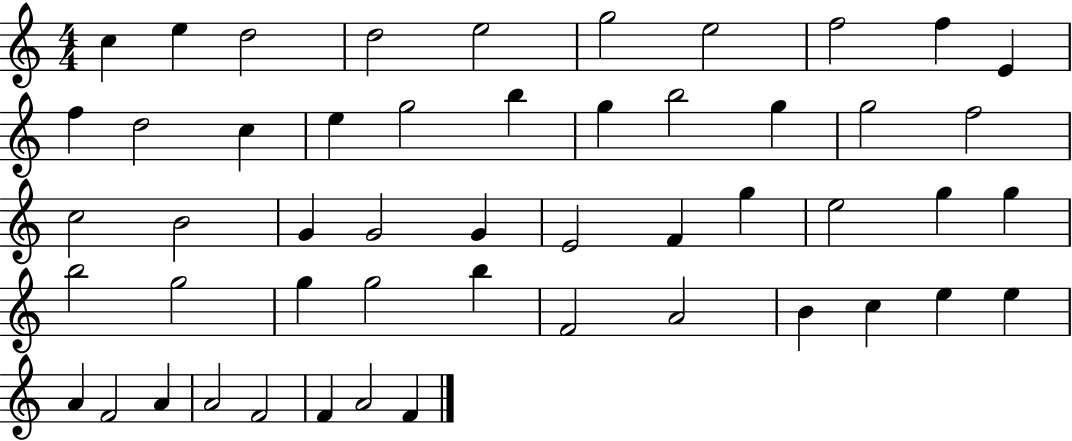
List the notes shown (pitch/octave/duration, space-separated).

C5/q E5/q D5/h D5/h E5/h G5/h E5/h F5/h F5/q E4/q F5/q D5/h C5/q E5/q G5/h B5/q G5/q B5/h G5/q G5/h F5/h C5/h B4/h G4/q G4/h G4/q E4/h F4/q G5/q E5/h G5/q G5/q B5/h G5/h G5/q G5/h B5/q F4/h A4/h B4/q C5/q E5/q E5/q A4/q F4/h A4/q A4/h F4/h F4/q A4/h F4/q